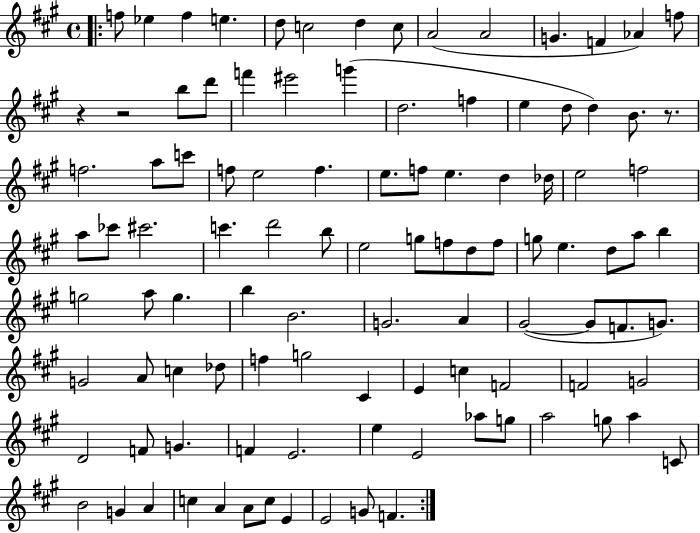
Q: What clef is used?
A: treble